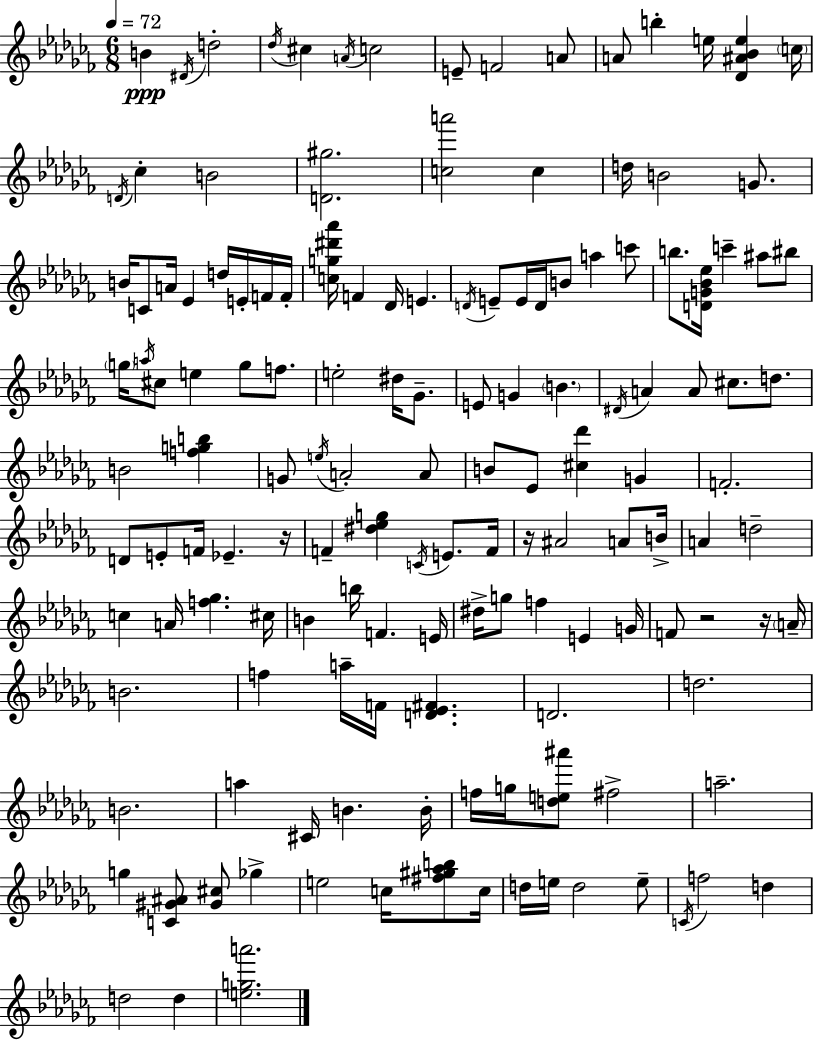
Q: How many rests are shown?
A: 4